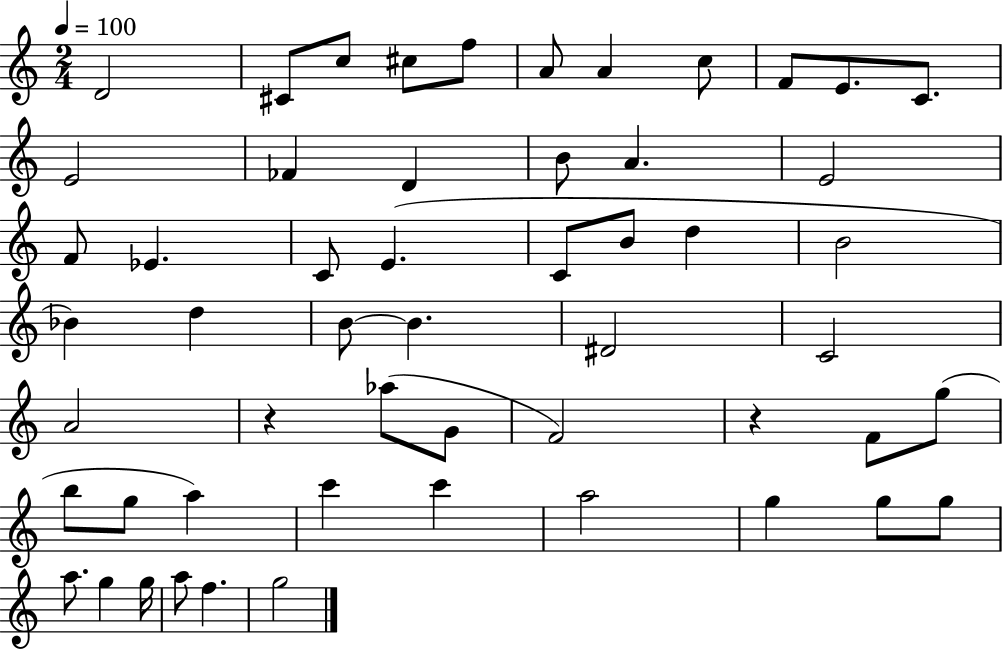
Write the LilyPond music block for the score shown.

{
  \clef treble
  \numericTimeSignature
  \time 2/4
  \key c \major
  \tempo 4 = 100
  d'2 | cis'8 c''8 cis''8 f''8 | a'8 a'4 c''8 | f'8 e'8. c'8. | \break e'2 | fes'4 d'4 | b'8 a'4. | e'2 | \break f'8 ees'4. | c'8 e'4.( | c'8 b'8 d''4 | b'2 | \break bes'4) d''4 | b'8~ b'4. | dis'2 | c'2 | \break a'2 | r4 aes''8( g'8 | f'2) | r4 f'8 g''8( | \break b''8 g''8 a''4) | c'''4 c'''4 | a''2 | g''4 g''8 g''8 | \break a''8. g''4 g''16 | a''8 f''4. | g''2 | \bar "|."
}